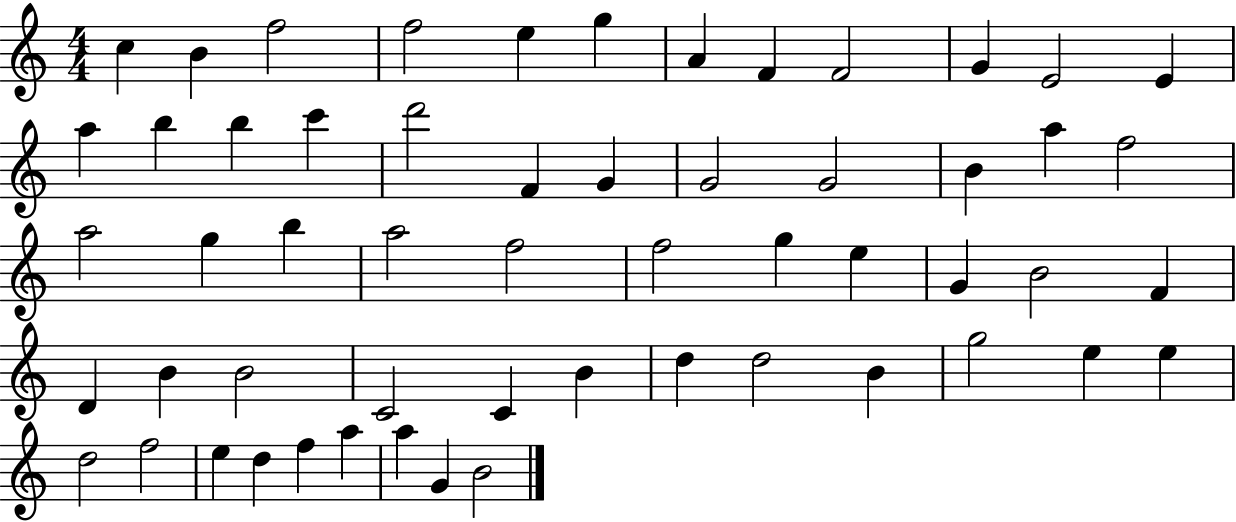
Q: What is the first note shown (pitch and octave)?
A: C5